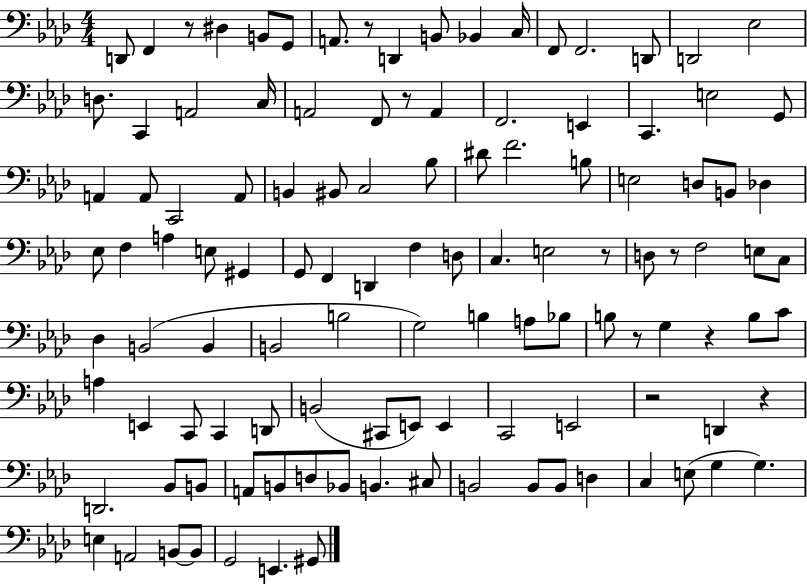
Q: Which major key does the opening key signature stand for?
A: Ab major